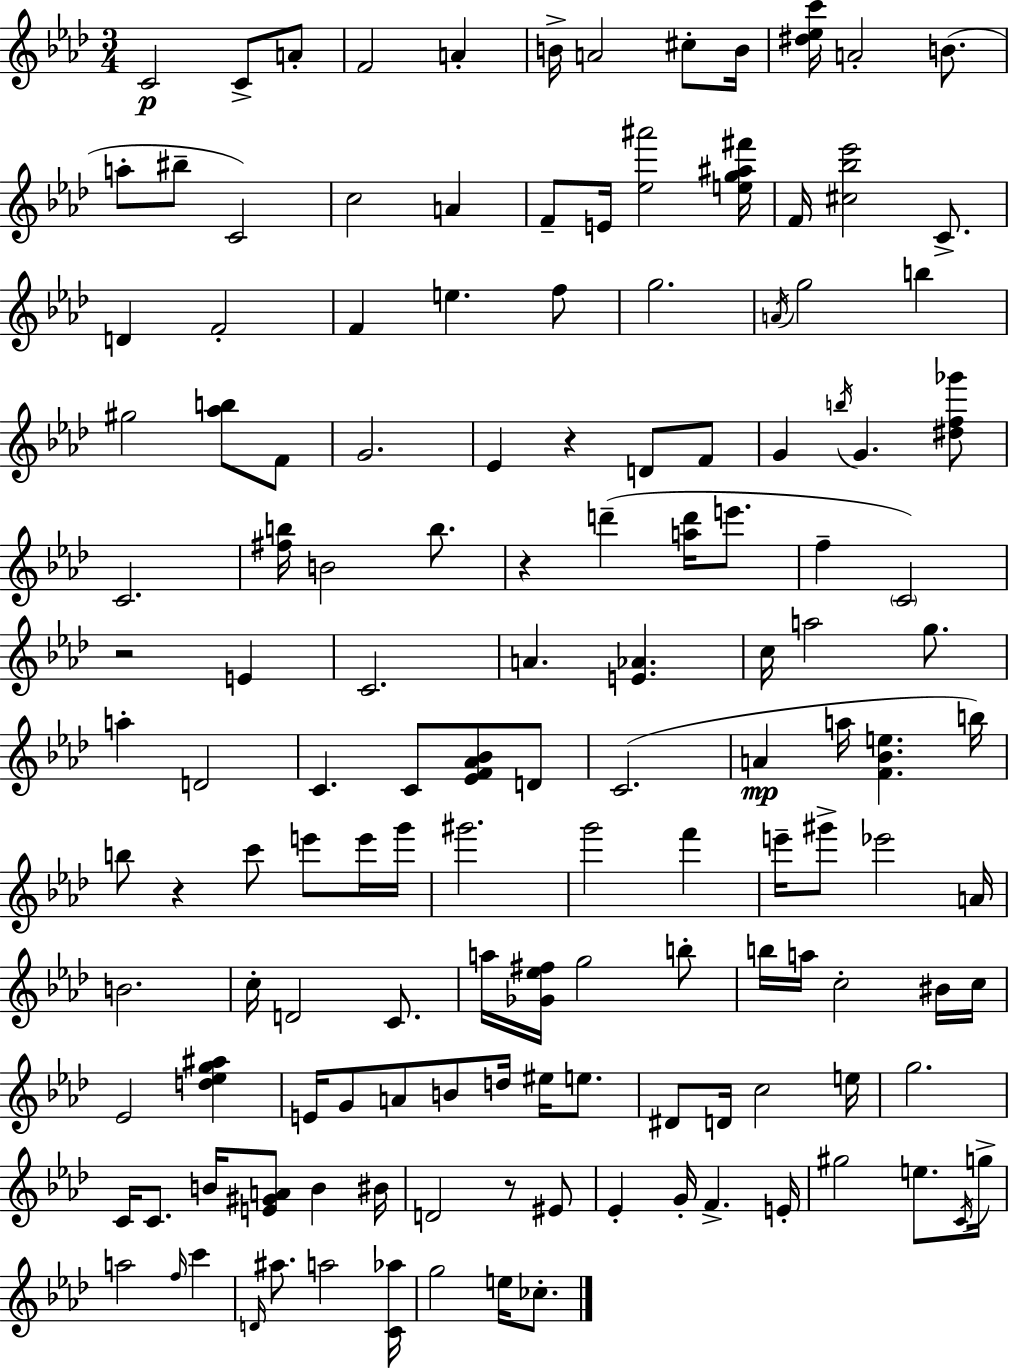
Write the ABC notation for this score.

X:1
T:
M:3/4
L:1/8
K:Fm
!p!C4 !accent!C .=A | F4 .=A2 | !accent!=B/2 =A4 .^c =B/2 | [^dec']/2 .=A4 (=B3/2 |
.=a !tenuto!^b C4) | c4 =A2 | !tenuto!F =E/2 [_e^a']4 [=eg^a^f']/2 | F/2 [^cbe']4 !accent!=C3/2 |
=D2 .F4 | F2 =e3 f | g6 | {/=A/2} g4 =b2 |
^g4 [a=b] F | G6 | E2 z2 =D F | G2 {/=b/2} G3 [^df_g'] |
C6 | [^f=b]/2 =B4 =b3/2 | z2 (!tenuto!=d'2 [=a=d']/2 =e'3/2 | !tenuto!f2 C4) |
z4 =E2 | C6 | =A3 [=E_A]3 | c/2 =a4 g3/2 |
.=a2 =D4 | C3 C [EFAB] =D | (C6 | !mp!=A2 =a/2 [FB=e]3 =b/2) |
=b z2 c' =e' =e'/2 g'/2 | ^g'6 | g'4 f'2 | !tenuto!=e'/2 !accent!^g' _e'4 =A/2 |
=B6 | .c/2 =D4 C3/2 | =a/2 [_Ge^f]/2 =g4 .=b | =b/2 =a/2 .c4 ^B/2 c/2 |
E4 [=deg^a]2 | =E/2 G =A =B =d/2 ^e/2 =e3/2 | ^D =D/2 c4 =e/2 | g6 |
C/2 C3/2 =B/2 [=E^G=A] =B2 ^B/2 | =D4 z ^E | .E2 .G/2 !accent!F3 .=E/2 | ^g4 =e3/2 {/C/2} !accent!=g/2 |
=a4 {f/2} c'2 | {=D/2} ^a3/2 =a4 [C_a]/2 | g4 =e/2 ._c3/2 |]